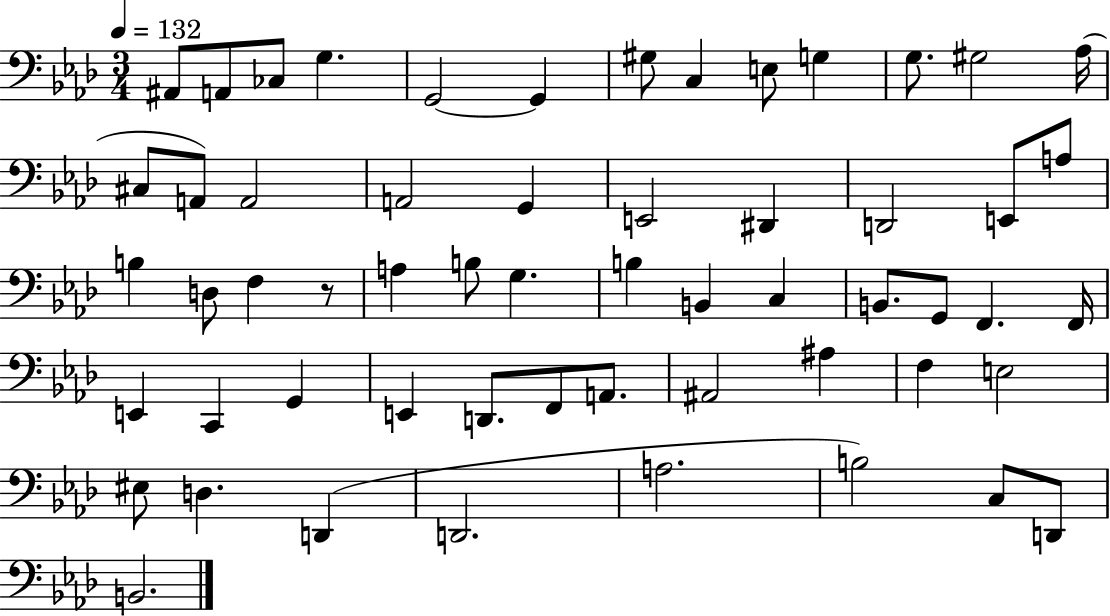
X:1
T:
M:3/4
L:1/8
Q:1/4=132
K:Ab clef=bass
^A,, =A,, _C, G,3 | G,,4- G,,2 | ^G, C,2 =E, =G,2 | G,3/2 ^G,4 (A,/2 |
^C, =A,,) =A,,4 | =A,,4 G,,2 | =E,,4 ^D,,2 | =D,,4 =E,, =A, |
=B,2 =D, F,2 z | =A,2 =B, G,3 | =B,2 =B,,2 C,2 | =B,,3/2 G,, F,,3 F,,/2 |
=E,,2 C,,2 G,,2 | =E,,2 =D,,3/2 F,, =A,,3/2 | ^A,,4 ^A,2 | F,2 =E,4 |
^E, =D,3 (=D,,2 | =D,,6 | =A,6 | =B,4) C, =D,, |
=B,,6 |]